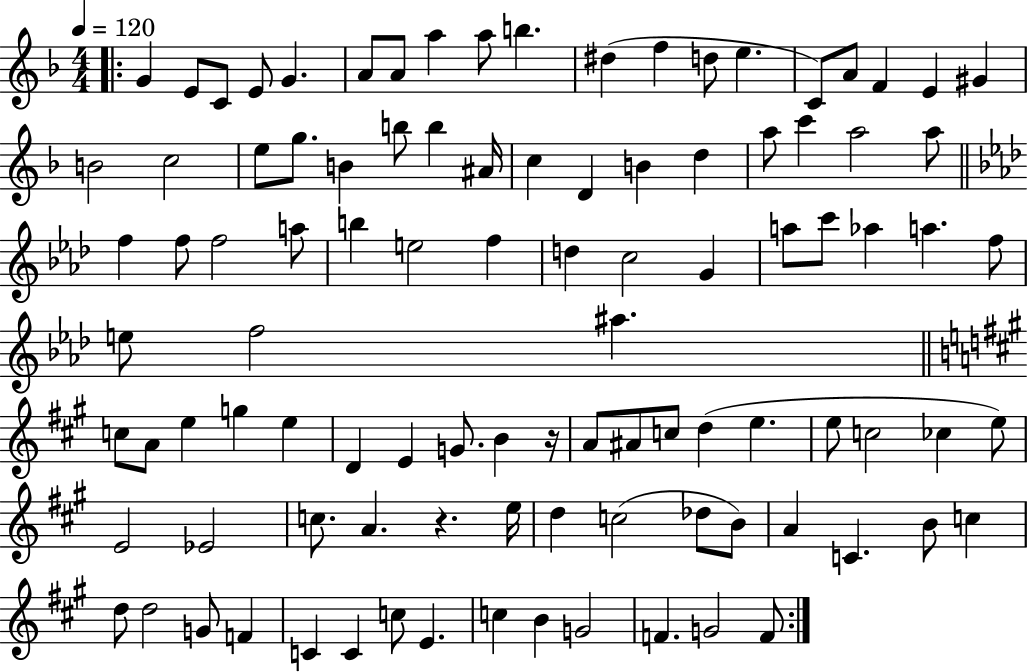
X:1
T:
M:4/4
L:1/8
Q:1/4=120
K:F
|: G2 E C E G3 | A A a2 a =b3 | (^d2 f2 =d e3 | C) A F2 E2 ^G2 |
=B4 c4 | e g3/2 =B2 =b =b2 ^A/2 | c2 D2 =B2 d2 | a c'2 a4 a ||
K:Fm
f2 f f4 =a | =b2 =e4 f2 | =d2 c4 G2 | =a c' _a2 =a3 f |
=e f4 ^a3 ||
K:A
=c A e2 =g2 e2 | D2 E2 =G3/2 B2 z/2 | A ^A =c (d2 e3 | e =c4 _c2 e) |
E4 _E4 | =c3/2 A3 z3 e/2 | d2 (=c4 _d B) | A2 =C3 B =c2 |
d d4 =G =F2 | =C2 =C2 =c E3 | =c2 B2 =G4 | =F3 =G4 =F :|